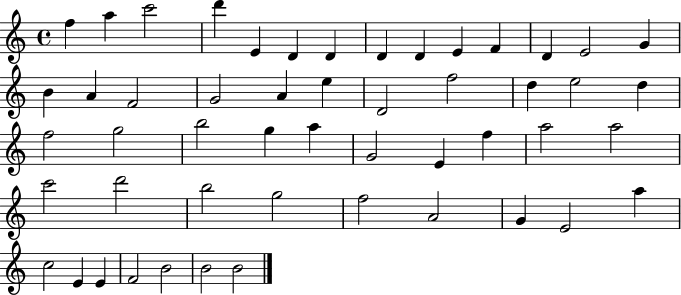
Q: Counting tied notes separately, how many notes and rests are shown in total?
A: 51